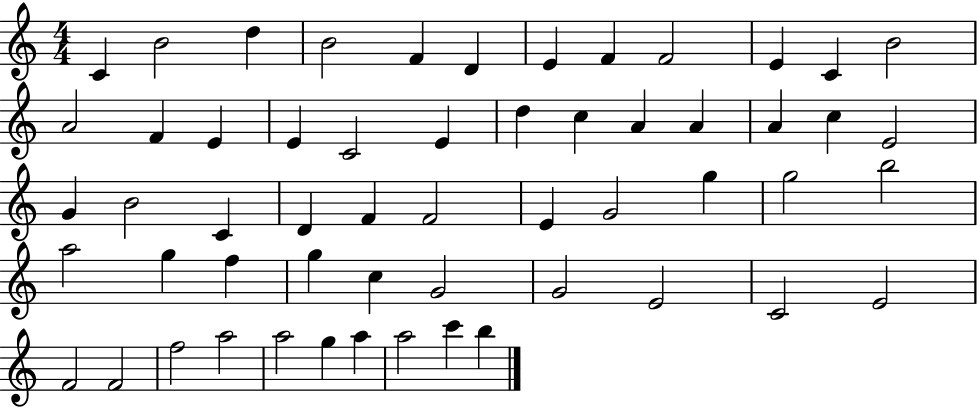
{
  \clef treble
  \numericTimeSignature
  \time 4/4
  \key c \major
  c'4 b'2 d''4 | b'2 f'4 d'4 | e'4 f'4 f'2 | e'4 c'4 b'2 | \break a'2 f'4 e'4 | e'4 c'2 e'4 | d''4 c''4 a'4 a'4 | a'4 c''4 e'2 | \break g'4 b'2 c'4 | d'4 f'4 f'2 | e'4 g'2 g''4 | g''2 b''2 | \break a''2 g''4 f''4 | g''4 c''4 g'2 | g'2 e'2 | c'2 e'2 | \break f'2 f'2 | f''2 a''2 | a''2 g''4 a''4 | a''2 c'''4 b''4 | \break \bar "|."
}